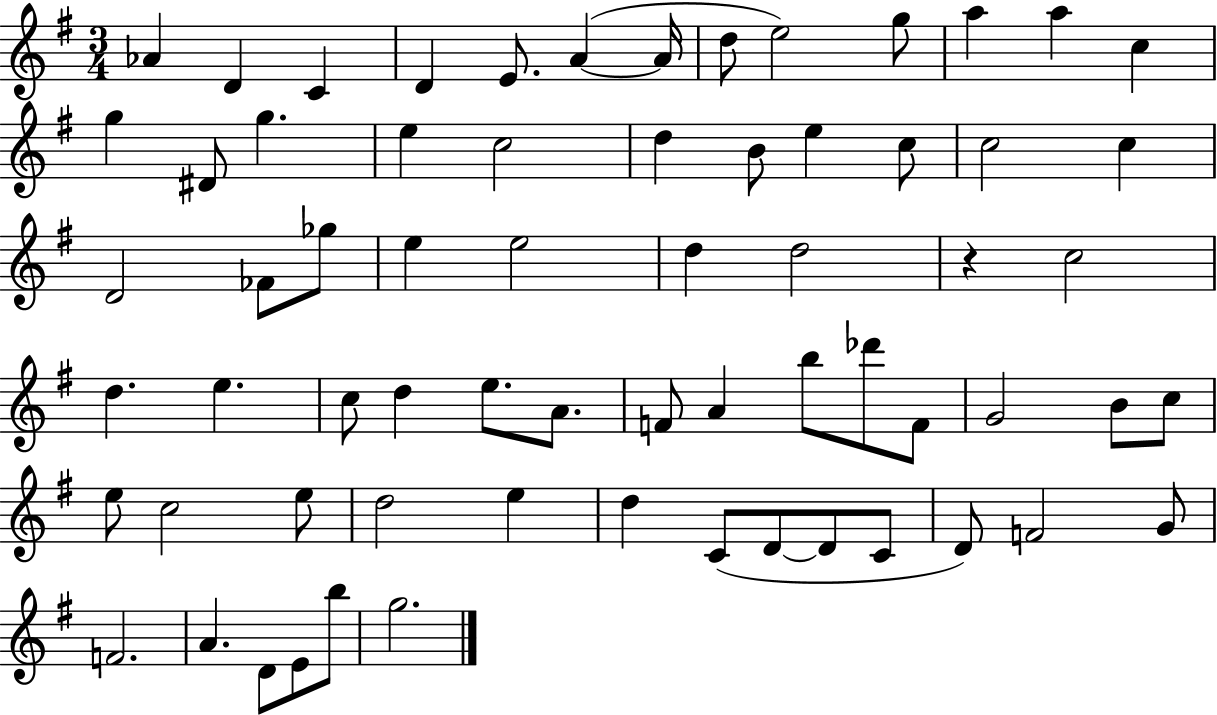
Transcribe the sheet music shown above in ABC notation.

X:1
T:
M:3/4
L:1/8
K:G
_A2 D2 C2 | D2 E3/2 (A2- A/2 | d e4) g | a2 a2 c2 |
g2 ^D g3 | e2 c4 | d2 B e2 c | c4 c2 |
D4 _F _g | e2 e4 | d2 d4 | z2 c4 |
d3 e3 | c d2 e3/2 A3/2 | =F A2 b _d' =F | G4 B c |
e c4 e | d4 e2 | d2 (C D- D C | D) =F4 G |
=F6 | A3 D E b | g6 |]